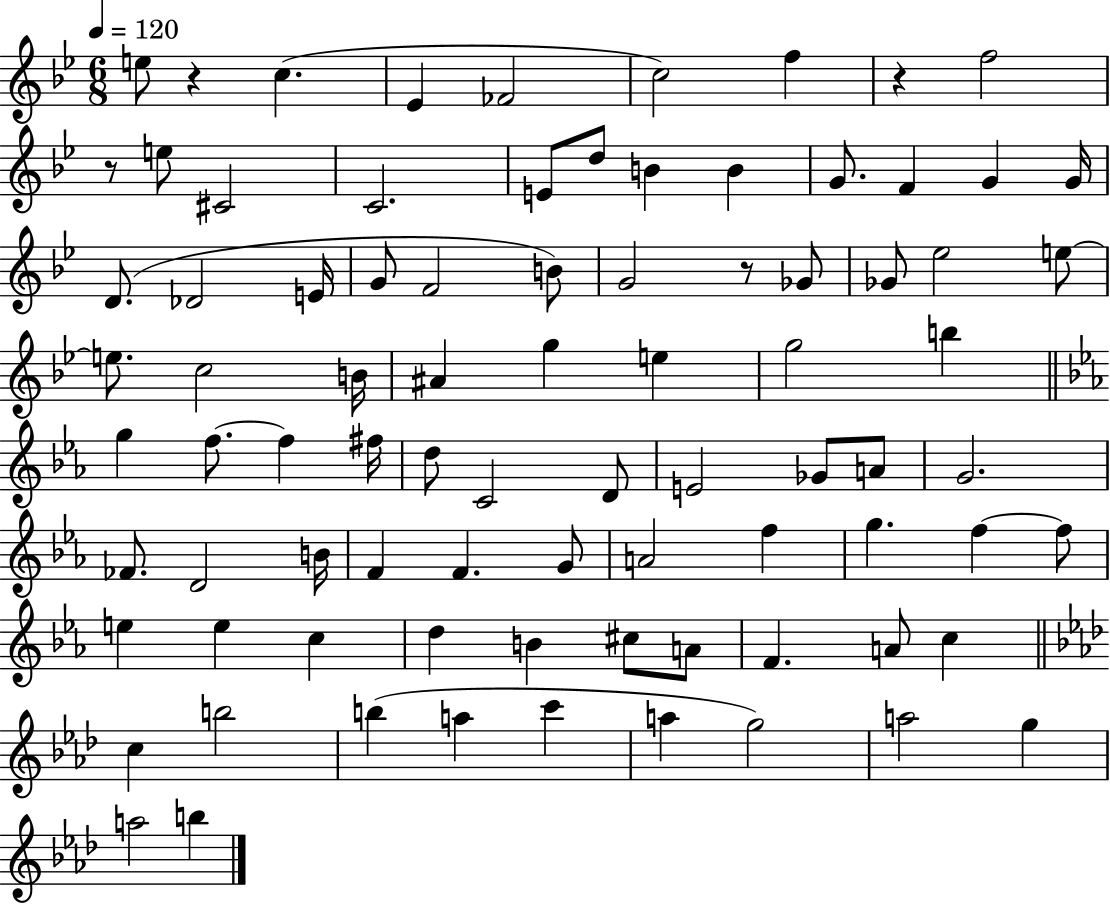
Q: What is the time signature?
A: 6/8